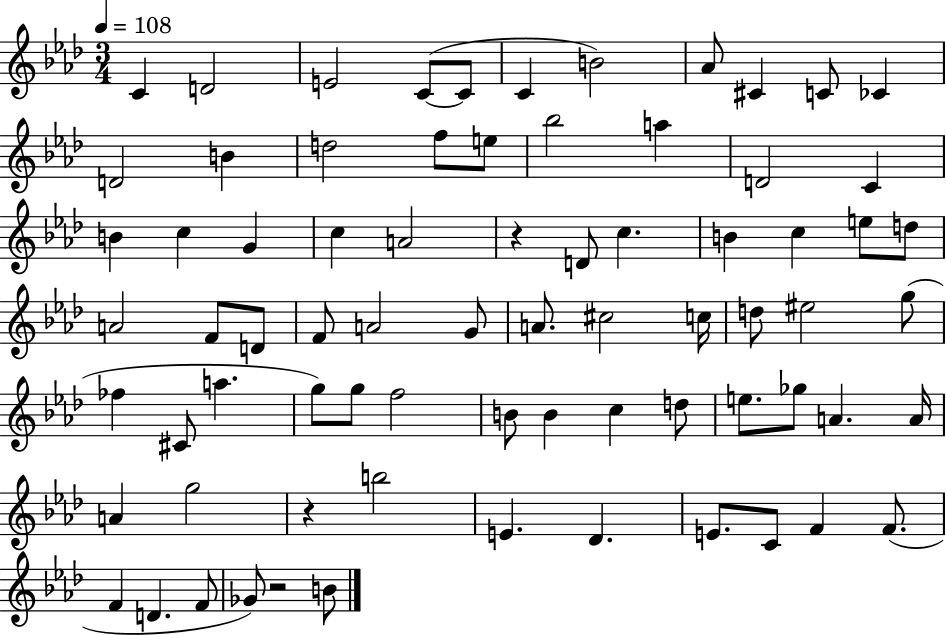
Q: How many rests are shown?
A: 3